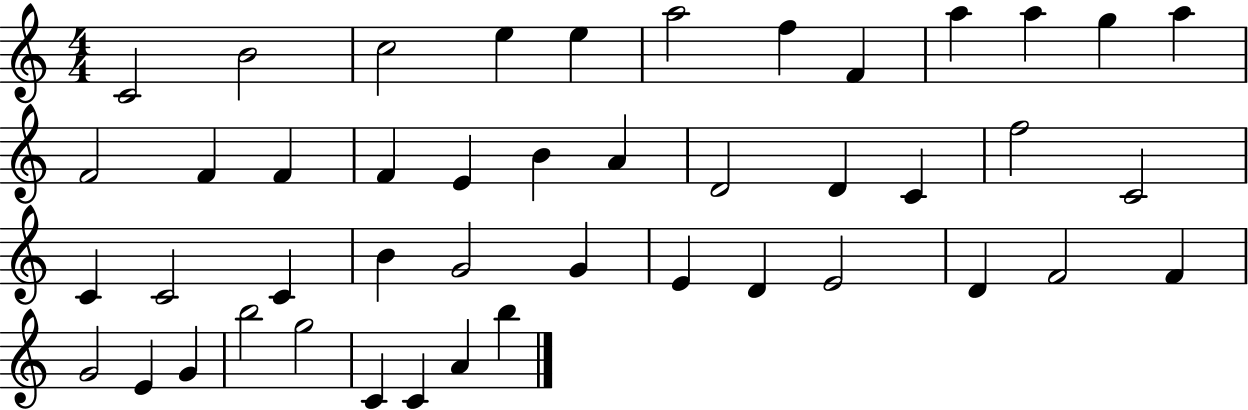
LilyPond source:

{
  \clef treble
  \numericTimeSignature
  \time 4/4
  \key c \major
  c'2 b'2 | c''2 e''4 e''4 | a''2 f''4 f'4 | a''4 a''4 g''4 a''4 | \break f'2 f'4 f'4 | f'4 e'4 b'4 a'4 | d'2 d'4 c'4 | f''2 c'2 | \break c'4 c'2 c'4 | b'4 g'2 g'4 | e'4 d'4 e'2 | d'4 f'2 f'4 | \break g'2 e'4 g'4 | b''2 g''2 | c'4 c'4 a'4 b''4 | \bar "|."
}